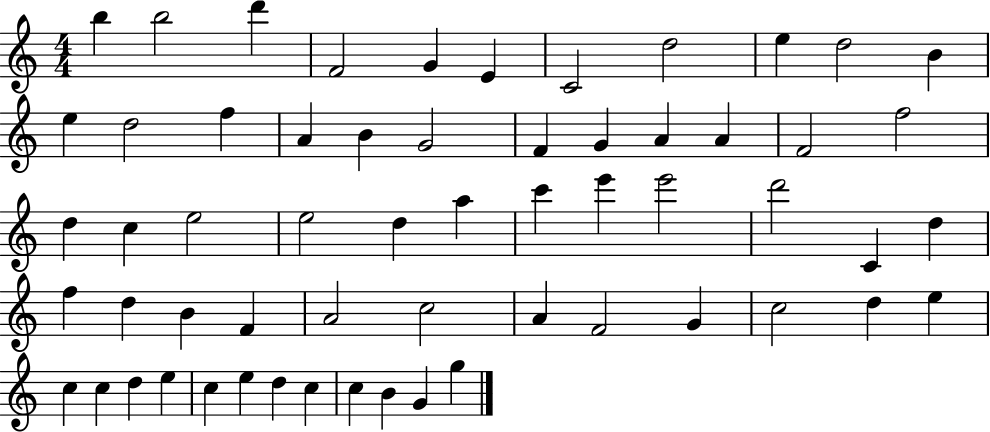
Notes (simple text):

B5/q B5/h D6/q F4/h G4/q E4/q C4/h D5/h E5/q D5/h B4/q E5/q D5/h F5/q A4/q B4/q G4/h F4/q G4/q A4/q A4/q F4/h F5/h D5/q C5/q E5/h E5/h D5/q A5/q C6/q E6/q E6/h D6/h C4/q D5/q F5/q D5/q B4/q F4/q A4/h C5/h A4/q F4/h G4/q C5/h D5/q E5/q C5/q C5/q D5/q E5/q C5/q E5/q D5/q C5/q C5/q B4/q G4/q G5/q